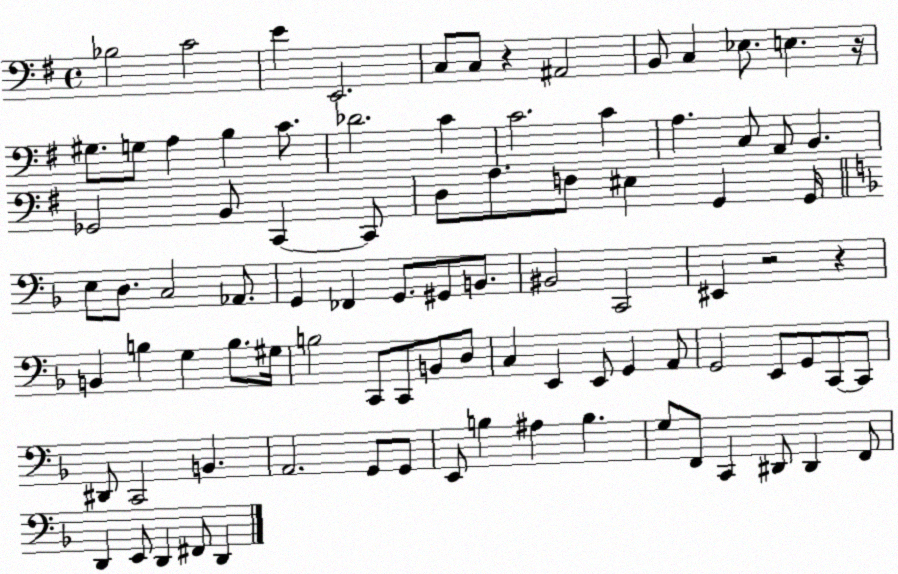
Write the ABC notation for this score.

X:1
T:
M:C
L:1/8
K:G clef=bass
_B,4 C4 | E2 E,,6 | C, C, z2 ^A,,4 | B,, C,2 _E,3/2 =E,3 z/2 |
^G,3/2 =G, A,2 B,2 C3/2 | _D6 C2 | C6 C2 | A,3 C, A,, B,,3 |
_G,,4 B,, C,,2- C,, | D, A,3/2 =F, ^E,2 G,,2 G,,/2 ||
K:F clef=bass
E, D,3/2 C,4 _A,,3/2 | G,,2 _F,,2 G,,3/2 ^G,, =B,,3/2 | ^B,,4 C,,4 | ^E,,2 z4 z2 |
=B,,2 =B,2 G,2 =B,3/2 ^G,/2 | =B,4 C,, C,, =B,, D, | C,2 E,,2 E,, G,,2 A,, | G,,4 E,, G,, C,,- C,, |
^D,, C,,4 =B,,3 | A,,6 G,, G,, | E,, =B,2 ^A,2 =B,3 | G, F,, C,,2 ^D,, ^D,,2 F,, |
D,,2 E,, D,,2 ^F,, D,,2 |]